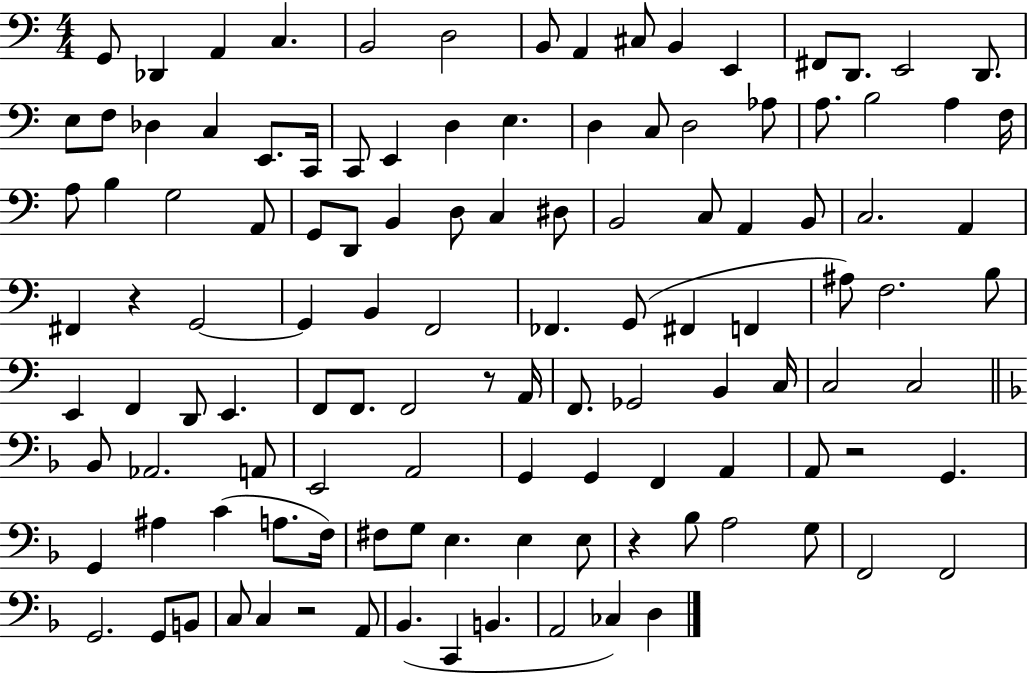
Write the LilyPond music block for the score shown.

{
  \clef bass
  \numericTimeSignature
  \time 4/4
  \key c \major
  g,8 des,4 a,4 c4. | b,2 d2 | b,8 a,4 cis8 b,4 e,4 | fis,8 d,8. e,2 d,8. | \break e8 f8 des4 c4 e,8. c,16 | c,8 e,4 d4 e4. | d4 c8 d2 aes8 | a8. b2 a4 f16 | \break a8 b4 g2 a,8 | g,8 d,8 b,4 d8 c4 dis8 | b,2 c8 a,4 b,8 | c2. a,4 | \break fis,4 r4 g,2~ | g,4 b,4 f,2 | fes,4. g,8( fis,4 f,4 | ais8) f2. b8 | \break e,4 f,4 d,8 e,4. | f,8 f,8. f,2 r8 a,16 | f,8. ges,2 b,4 c16 | c2 c2 | \break \bar "||" \break \key f \major bes,8 aes,2. a,8 | e,2 a,2 | g,4 g,4 f,4 a,4 | a,8 r2 g,4. | \break g,4 ais4 c'4( a8. f16) | fis8 g8 e4. e4 e8 | r4 bes8 a2 g8 | f,2 f,2 | \break g,2. g,8 b,8 | c8 c4 r2 a,8 | bes,4.( c,4 b,4. | a,2 ces4) d4 | \break \bar "|."
}